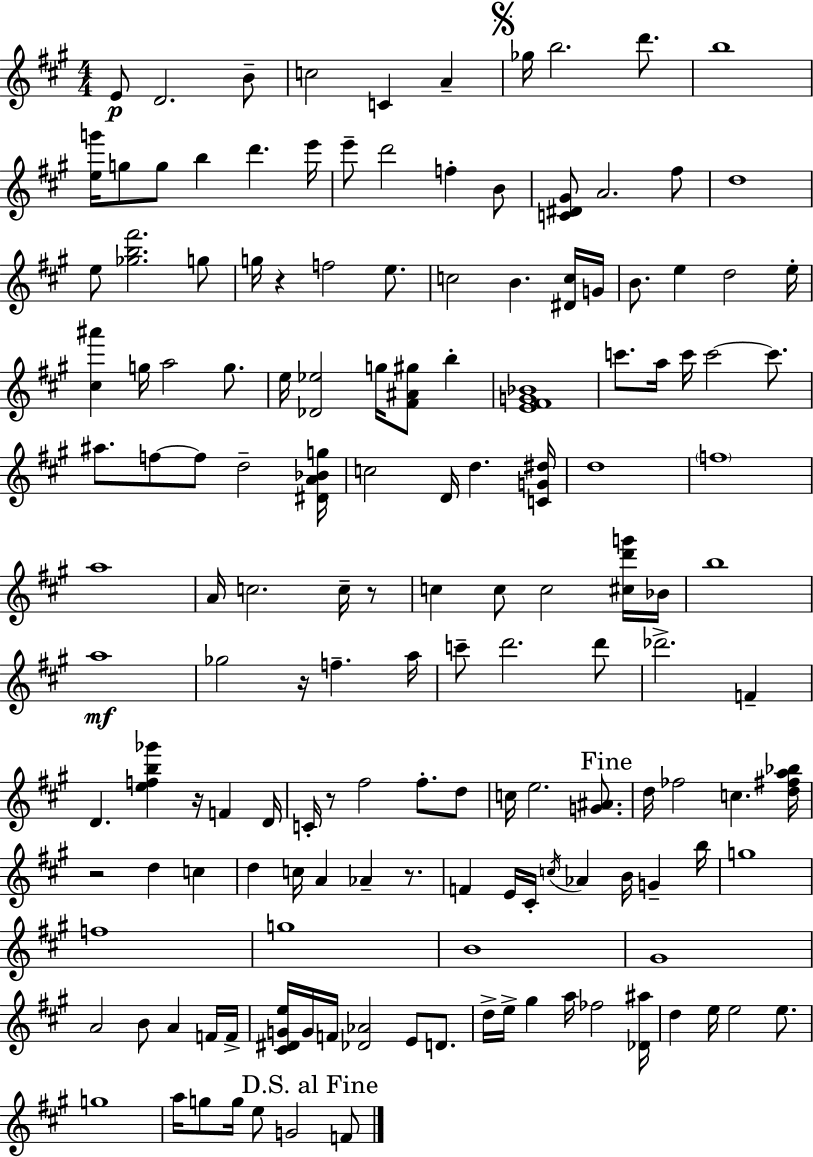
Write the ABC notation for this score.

X:1
T:
M:4/4
L:1/8
K:A
!p!E D6 !tenuto!B | =c4 =C2 !tenuto!A2 !segno!| _g/2 b6 d'3/2 | b8 |
[e=g']/2 =g =g b2 d'3 e'/2 | !tenuto!e' d'4 .=f2 B | [=C^DG] A6 f | d8 |
e [_gbf']6 =g | =g/2 z2 =f4 e3/2 | =c4 B3 [^D=c]/2 =G/2 | B3/2 e2 d4 .e/2 |
[c^a']2 =g/2 =a4 =g3/2 | e/2 [_D_e]4 =g/2 [F^A^g] .b2 | [EF=G_B]8 | =c'3/2 a/2 =c'/2 =c'4- =c'3/2 |
^a3/2 =f- =f !tenuto!d4 [^D=A_B=g]/2 | =c4 D/2 d3 [=C=G^d]/2 | d8 | =f8 |
a8 | A/2 =c6 !tenuto!=c/2 z | =c2 =c =c4 [^cd'=g']/2 _B/2 | b8 |
!mf!a8 | _g4 z/2 !tenuto!=f3 a/2 | !tenuto!=c' d'6 d' | !accent!_d'6 !tenuto!=F2 |
D3 [e=fb_g']2 z/2 =F2 D/2 | .=C/2 z f4 .f3/2 d | =c/2 e6 [=G^A]3/2 "^Fine"| d/2 _f4 =c3 [d^fa_b]/2 |
z4 d2 =c2 | d2 =c/2 A2 !tenuto!_A2 z3/2 | =F2 E/2 .C/2 {/=c/2} _A2 B/2 !tenuto!=G2 b/2 | =g8 |
=f8 | =g8 | B8 | G8 |
A4 B A2 =F/2 !accent!=F/2 | [C^D=Ge]/2 =G/2 =F/2 [_D_A]4 E =D3/2 | !accent!d/2 !accent!e/2 g2 a/2 _f4 [_D^a]/2 | d2 e/2 e4 e3/2 |
=g8 | a/2 =g =g/2 e =G4 =F "^D.S. al Fine"|]